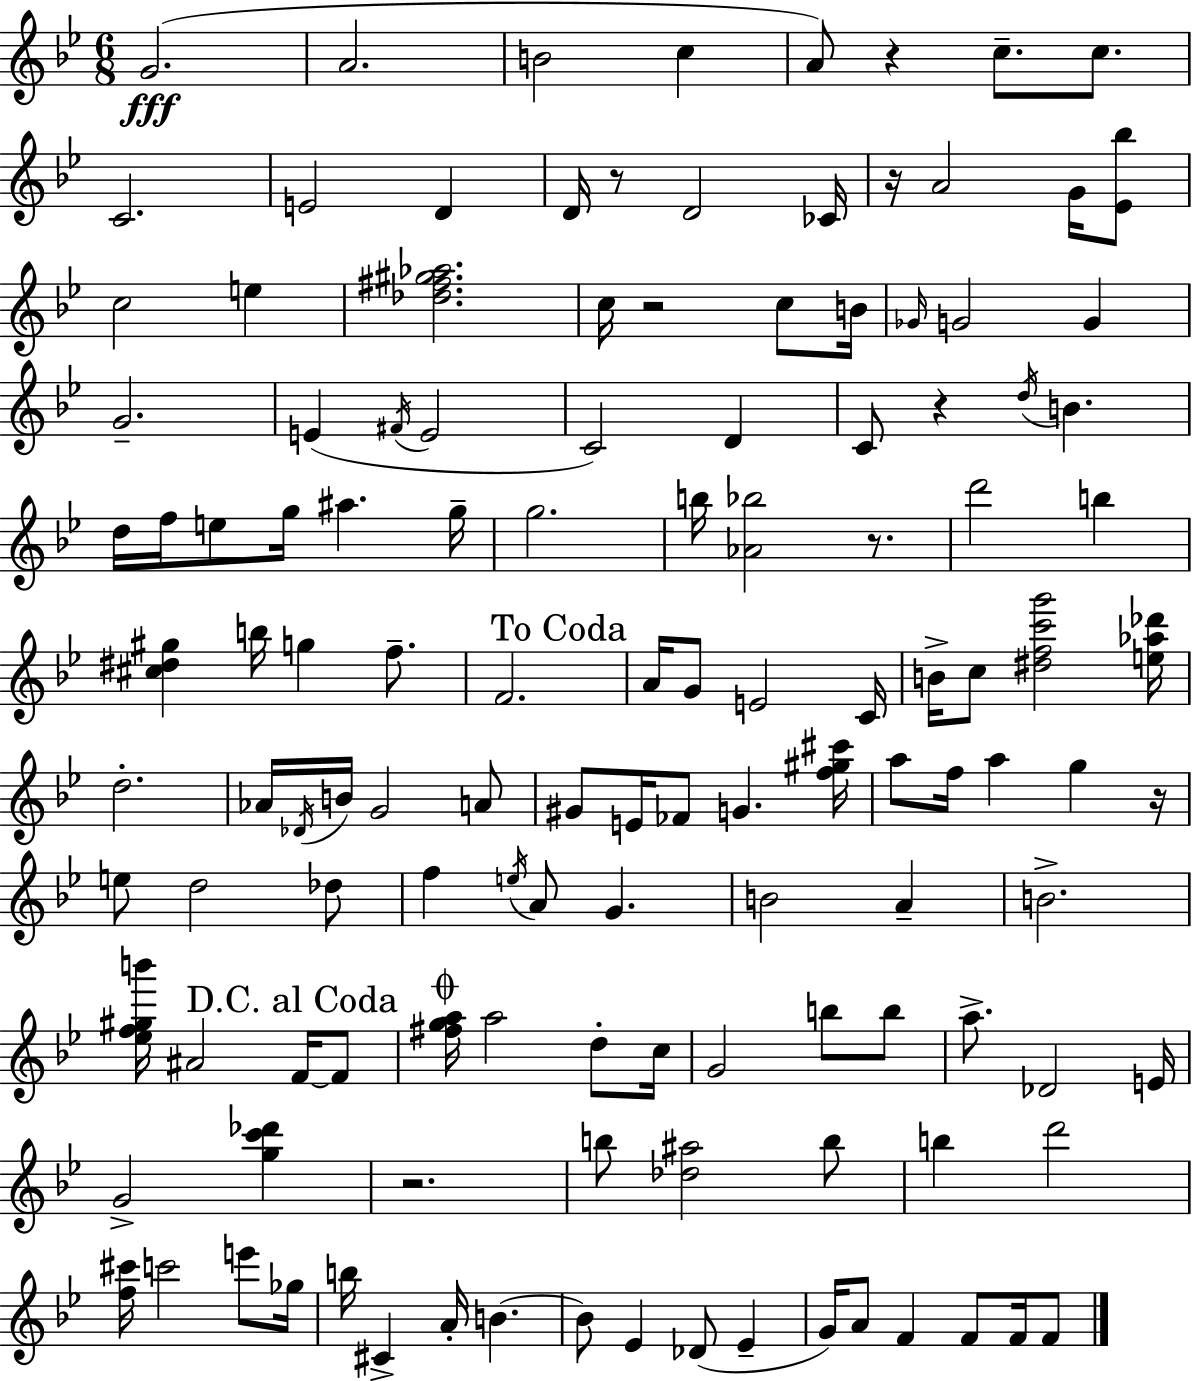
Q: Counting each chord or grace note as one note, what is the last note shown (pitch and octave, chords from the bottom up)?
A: F4